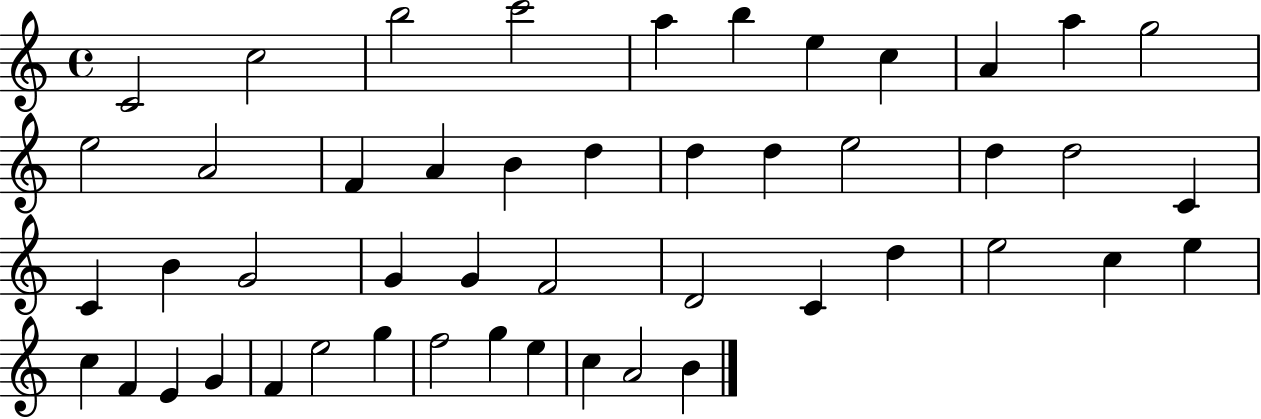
X:1
T:
M:C
L:1/8
K:C
C4 c4 | b4 c'4 | a2 b2 e2 c2 | A2 a2 g4 |
e4 A4 | F2 A2 B2 d2 | d2 d2 e4 | d2 d4 C2 |
C2 B2 G4 | G2 G2 F4 | D4 C2 d2 | e4 c2 e2 |
c2 F2 E2 G2 | F2 e4 g2 | f4 g2 e2 | c2 A4 B2 |]